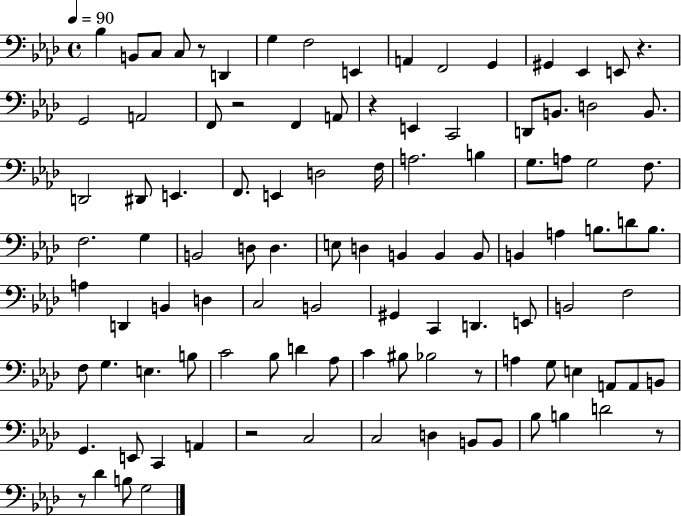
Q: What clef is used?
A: bass